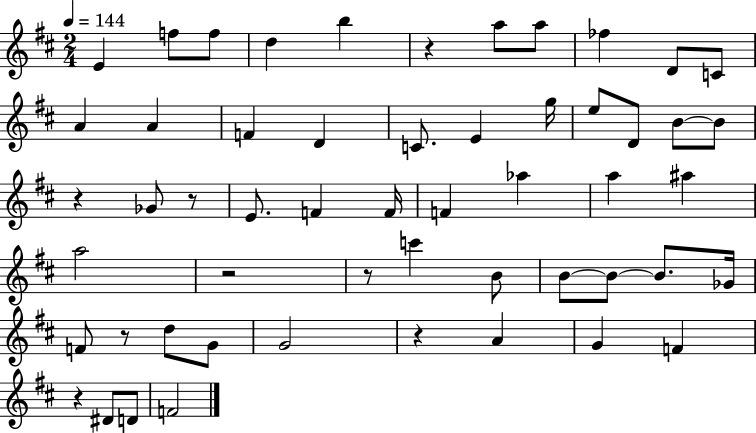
X:1
T:
M:2/4
L:1/8
Q:1/4=144
K:D
E2 =f =f | d2 b2 | z2 a a | _f2 D =C |
A2 A2 | =F2 D2 | =C3/2 E2 g/2 | e D B- B |
z2 _G z | E3/2 =F2 =F/2 | =F2 _a2 | a2 ^a2 |
a4 | z4 | z =c'2 B | B- B- B3/2 _G/2 |
=F z d G | G4 | z2 A2 | G2 =F2 |
z2 ^D =D | =F4 |]